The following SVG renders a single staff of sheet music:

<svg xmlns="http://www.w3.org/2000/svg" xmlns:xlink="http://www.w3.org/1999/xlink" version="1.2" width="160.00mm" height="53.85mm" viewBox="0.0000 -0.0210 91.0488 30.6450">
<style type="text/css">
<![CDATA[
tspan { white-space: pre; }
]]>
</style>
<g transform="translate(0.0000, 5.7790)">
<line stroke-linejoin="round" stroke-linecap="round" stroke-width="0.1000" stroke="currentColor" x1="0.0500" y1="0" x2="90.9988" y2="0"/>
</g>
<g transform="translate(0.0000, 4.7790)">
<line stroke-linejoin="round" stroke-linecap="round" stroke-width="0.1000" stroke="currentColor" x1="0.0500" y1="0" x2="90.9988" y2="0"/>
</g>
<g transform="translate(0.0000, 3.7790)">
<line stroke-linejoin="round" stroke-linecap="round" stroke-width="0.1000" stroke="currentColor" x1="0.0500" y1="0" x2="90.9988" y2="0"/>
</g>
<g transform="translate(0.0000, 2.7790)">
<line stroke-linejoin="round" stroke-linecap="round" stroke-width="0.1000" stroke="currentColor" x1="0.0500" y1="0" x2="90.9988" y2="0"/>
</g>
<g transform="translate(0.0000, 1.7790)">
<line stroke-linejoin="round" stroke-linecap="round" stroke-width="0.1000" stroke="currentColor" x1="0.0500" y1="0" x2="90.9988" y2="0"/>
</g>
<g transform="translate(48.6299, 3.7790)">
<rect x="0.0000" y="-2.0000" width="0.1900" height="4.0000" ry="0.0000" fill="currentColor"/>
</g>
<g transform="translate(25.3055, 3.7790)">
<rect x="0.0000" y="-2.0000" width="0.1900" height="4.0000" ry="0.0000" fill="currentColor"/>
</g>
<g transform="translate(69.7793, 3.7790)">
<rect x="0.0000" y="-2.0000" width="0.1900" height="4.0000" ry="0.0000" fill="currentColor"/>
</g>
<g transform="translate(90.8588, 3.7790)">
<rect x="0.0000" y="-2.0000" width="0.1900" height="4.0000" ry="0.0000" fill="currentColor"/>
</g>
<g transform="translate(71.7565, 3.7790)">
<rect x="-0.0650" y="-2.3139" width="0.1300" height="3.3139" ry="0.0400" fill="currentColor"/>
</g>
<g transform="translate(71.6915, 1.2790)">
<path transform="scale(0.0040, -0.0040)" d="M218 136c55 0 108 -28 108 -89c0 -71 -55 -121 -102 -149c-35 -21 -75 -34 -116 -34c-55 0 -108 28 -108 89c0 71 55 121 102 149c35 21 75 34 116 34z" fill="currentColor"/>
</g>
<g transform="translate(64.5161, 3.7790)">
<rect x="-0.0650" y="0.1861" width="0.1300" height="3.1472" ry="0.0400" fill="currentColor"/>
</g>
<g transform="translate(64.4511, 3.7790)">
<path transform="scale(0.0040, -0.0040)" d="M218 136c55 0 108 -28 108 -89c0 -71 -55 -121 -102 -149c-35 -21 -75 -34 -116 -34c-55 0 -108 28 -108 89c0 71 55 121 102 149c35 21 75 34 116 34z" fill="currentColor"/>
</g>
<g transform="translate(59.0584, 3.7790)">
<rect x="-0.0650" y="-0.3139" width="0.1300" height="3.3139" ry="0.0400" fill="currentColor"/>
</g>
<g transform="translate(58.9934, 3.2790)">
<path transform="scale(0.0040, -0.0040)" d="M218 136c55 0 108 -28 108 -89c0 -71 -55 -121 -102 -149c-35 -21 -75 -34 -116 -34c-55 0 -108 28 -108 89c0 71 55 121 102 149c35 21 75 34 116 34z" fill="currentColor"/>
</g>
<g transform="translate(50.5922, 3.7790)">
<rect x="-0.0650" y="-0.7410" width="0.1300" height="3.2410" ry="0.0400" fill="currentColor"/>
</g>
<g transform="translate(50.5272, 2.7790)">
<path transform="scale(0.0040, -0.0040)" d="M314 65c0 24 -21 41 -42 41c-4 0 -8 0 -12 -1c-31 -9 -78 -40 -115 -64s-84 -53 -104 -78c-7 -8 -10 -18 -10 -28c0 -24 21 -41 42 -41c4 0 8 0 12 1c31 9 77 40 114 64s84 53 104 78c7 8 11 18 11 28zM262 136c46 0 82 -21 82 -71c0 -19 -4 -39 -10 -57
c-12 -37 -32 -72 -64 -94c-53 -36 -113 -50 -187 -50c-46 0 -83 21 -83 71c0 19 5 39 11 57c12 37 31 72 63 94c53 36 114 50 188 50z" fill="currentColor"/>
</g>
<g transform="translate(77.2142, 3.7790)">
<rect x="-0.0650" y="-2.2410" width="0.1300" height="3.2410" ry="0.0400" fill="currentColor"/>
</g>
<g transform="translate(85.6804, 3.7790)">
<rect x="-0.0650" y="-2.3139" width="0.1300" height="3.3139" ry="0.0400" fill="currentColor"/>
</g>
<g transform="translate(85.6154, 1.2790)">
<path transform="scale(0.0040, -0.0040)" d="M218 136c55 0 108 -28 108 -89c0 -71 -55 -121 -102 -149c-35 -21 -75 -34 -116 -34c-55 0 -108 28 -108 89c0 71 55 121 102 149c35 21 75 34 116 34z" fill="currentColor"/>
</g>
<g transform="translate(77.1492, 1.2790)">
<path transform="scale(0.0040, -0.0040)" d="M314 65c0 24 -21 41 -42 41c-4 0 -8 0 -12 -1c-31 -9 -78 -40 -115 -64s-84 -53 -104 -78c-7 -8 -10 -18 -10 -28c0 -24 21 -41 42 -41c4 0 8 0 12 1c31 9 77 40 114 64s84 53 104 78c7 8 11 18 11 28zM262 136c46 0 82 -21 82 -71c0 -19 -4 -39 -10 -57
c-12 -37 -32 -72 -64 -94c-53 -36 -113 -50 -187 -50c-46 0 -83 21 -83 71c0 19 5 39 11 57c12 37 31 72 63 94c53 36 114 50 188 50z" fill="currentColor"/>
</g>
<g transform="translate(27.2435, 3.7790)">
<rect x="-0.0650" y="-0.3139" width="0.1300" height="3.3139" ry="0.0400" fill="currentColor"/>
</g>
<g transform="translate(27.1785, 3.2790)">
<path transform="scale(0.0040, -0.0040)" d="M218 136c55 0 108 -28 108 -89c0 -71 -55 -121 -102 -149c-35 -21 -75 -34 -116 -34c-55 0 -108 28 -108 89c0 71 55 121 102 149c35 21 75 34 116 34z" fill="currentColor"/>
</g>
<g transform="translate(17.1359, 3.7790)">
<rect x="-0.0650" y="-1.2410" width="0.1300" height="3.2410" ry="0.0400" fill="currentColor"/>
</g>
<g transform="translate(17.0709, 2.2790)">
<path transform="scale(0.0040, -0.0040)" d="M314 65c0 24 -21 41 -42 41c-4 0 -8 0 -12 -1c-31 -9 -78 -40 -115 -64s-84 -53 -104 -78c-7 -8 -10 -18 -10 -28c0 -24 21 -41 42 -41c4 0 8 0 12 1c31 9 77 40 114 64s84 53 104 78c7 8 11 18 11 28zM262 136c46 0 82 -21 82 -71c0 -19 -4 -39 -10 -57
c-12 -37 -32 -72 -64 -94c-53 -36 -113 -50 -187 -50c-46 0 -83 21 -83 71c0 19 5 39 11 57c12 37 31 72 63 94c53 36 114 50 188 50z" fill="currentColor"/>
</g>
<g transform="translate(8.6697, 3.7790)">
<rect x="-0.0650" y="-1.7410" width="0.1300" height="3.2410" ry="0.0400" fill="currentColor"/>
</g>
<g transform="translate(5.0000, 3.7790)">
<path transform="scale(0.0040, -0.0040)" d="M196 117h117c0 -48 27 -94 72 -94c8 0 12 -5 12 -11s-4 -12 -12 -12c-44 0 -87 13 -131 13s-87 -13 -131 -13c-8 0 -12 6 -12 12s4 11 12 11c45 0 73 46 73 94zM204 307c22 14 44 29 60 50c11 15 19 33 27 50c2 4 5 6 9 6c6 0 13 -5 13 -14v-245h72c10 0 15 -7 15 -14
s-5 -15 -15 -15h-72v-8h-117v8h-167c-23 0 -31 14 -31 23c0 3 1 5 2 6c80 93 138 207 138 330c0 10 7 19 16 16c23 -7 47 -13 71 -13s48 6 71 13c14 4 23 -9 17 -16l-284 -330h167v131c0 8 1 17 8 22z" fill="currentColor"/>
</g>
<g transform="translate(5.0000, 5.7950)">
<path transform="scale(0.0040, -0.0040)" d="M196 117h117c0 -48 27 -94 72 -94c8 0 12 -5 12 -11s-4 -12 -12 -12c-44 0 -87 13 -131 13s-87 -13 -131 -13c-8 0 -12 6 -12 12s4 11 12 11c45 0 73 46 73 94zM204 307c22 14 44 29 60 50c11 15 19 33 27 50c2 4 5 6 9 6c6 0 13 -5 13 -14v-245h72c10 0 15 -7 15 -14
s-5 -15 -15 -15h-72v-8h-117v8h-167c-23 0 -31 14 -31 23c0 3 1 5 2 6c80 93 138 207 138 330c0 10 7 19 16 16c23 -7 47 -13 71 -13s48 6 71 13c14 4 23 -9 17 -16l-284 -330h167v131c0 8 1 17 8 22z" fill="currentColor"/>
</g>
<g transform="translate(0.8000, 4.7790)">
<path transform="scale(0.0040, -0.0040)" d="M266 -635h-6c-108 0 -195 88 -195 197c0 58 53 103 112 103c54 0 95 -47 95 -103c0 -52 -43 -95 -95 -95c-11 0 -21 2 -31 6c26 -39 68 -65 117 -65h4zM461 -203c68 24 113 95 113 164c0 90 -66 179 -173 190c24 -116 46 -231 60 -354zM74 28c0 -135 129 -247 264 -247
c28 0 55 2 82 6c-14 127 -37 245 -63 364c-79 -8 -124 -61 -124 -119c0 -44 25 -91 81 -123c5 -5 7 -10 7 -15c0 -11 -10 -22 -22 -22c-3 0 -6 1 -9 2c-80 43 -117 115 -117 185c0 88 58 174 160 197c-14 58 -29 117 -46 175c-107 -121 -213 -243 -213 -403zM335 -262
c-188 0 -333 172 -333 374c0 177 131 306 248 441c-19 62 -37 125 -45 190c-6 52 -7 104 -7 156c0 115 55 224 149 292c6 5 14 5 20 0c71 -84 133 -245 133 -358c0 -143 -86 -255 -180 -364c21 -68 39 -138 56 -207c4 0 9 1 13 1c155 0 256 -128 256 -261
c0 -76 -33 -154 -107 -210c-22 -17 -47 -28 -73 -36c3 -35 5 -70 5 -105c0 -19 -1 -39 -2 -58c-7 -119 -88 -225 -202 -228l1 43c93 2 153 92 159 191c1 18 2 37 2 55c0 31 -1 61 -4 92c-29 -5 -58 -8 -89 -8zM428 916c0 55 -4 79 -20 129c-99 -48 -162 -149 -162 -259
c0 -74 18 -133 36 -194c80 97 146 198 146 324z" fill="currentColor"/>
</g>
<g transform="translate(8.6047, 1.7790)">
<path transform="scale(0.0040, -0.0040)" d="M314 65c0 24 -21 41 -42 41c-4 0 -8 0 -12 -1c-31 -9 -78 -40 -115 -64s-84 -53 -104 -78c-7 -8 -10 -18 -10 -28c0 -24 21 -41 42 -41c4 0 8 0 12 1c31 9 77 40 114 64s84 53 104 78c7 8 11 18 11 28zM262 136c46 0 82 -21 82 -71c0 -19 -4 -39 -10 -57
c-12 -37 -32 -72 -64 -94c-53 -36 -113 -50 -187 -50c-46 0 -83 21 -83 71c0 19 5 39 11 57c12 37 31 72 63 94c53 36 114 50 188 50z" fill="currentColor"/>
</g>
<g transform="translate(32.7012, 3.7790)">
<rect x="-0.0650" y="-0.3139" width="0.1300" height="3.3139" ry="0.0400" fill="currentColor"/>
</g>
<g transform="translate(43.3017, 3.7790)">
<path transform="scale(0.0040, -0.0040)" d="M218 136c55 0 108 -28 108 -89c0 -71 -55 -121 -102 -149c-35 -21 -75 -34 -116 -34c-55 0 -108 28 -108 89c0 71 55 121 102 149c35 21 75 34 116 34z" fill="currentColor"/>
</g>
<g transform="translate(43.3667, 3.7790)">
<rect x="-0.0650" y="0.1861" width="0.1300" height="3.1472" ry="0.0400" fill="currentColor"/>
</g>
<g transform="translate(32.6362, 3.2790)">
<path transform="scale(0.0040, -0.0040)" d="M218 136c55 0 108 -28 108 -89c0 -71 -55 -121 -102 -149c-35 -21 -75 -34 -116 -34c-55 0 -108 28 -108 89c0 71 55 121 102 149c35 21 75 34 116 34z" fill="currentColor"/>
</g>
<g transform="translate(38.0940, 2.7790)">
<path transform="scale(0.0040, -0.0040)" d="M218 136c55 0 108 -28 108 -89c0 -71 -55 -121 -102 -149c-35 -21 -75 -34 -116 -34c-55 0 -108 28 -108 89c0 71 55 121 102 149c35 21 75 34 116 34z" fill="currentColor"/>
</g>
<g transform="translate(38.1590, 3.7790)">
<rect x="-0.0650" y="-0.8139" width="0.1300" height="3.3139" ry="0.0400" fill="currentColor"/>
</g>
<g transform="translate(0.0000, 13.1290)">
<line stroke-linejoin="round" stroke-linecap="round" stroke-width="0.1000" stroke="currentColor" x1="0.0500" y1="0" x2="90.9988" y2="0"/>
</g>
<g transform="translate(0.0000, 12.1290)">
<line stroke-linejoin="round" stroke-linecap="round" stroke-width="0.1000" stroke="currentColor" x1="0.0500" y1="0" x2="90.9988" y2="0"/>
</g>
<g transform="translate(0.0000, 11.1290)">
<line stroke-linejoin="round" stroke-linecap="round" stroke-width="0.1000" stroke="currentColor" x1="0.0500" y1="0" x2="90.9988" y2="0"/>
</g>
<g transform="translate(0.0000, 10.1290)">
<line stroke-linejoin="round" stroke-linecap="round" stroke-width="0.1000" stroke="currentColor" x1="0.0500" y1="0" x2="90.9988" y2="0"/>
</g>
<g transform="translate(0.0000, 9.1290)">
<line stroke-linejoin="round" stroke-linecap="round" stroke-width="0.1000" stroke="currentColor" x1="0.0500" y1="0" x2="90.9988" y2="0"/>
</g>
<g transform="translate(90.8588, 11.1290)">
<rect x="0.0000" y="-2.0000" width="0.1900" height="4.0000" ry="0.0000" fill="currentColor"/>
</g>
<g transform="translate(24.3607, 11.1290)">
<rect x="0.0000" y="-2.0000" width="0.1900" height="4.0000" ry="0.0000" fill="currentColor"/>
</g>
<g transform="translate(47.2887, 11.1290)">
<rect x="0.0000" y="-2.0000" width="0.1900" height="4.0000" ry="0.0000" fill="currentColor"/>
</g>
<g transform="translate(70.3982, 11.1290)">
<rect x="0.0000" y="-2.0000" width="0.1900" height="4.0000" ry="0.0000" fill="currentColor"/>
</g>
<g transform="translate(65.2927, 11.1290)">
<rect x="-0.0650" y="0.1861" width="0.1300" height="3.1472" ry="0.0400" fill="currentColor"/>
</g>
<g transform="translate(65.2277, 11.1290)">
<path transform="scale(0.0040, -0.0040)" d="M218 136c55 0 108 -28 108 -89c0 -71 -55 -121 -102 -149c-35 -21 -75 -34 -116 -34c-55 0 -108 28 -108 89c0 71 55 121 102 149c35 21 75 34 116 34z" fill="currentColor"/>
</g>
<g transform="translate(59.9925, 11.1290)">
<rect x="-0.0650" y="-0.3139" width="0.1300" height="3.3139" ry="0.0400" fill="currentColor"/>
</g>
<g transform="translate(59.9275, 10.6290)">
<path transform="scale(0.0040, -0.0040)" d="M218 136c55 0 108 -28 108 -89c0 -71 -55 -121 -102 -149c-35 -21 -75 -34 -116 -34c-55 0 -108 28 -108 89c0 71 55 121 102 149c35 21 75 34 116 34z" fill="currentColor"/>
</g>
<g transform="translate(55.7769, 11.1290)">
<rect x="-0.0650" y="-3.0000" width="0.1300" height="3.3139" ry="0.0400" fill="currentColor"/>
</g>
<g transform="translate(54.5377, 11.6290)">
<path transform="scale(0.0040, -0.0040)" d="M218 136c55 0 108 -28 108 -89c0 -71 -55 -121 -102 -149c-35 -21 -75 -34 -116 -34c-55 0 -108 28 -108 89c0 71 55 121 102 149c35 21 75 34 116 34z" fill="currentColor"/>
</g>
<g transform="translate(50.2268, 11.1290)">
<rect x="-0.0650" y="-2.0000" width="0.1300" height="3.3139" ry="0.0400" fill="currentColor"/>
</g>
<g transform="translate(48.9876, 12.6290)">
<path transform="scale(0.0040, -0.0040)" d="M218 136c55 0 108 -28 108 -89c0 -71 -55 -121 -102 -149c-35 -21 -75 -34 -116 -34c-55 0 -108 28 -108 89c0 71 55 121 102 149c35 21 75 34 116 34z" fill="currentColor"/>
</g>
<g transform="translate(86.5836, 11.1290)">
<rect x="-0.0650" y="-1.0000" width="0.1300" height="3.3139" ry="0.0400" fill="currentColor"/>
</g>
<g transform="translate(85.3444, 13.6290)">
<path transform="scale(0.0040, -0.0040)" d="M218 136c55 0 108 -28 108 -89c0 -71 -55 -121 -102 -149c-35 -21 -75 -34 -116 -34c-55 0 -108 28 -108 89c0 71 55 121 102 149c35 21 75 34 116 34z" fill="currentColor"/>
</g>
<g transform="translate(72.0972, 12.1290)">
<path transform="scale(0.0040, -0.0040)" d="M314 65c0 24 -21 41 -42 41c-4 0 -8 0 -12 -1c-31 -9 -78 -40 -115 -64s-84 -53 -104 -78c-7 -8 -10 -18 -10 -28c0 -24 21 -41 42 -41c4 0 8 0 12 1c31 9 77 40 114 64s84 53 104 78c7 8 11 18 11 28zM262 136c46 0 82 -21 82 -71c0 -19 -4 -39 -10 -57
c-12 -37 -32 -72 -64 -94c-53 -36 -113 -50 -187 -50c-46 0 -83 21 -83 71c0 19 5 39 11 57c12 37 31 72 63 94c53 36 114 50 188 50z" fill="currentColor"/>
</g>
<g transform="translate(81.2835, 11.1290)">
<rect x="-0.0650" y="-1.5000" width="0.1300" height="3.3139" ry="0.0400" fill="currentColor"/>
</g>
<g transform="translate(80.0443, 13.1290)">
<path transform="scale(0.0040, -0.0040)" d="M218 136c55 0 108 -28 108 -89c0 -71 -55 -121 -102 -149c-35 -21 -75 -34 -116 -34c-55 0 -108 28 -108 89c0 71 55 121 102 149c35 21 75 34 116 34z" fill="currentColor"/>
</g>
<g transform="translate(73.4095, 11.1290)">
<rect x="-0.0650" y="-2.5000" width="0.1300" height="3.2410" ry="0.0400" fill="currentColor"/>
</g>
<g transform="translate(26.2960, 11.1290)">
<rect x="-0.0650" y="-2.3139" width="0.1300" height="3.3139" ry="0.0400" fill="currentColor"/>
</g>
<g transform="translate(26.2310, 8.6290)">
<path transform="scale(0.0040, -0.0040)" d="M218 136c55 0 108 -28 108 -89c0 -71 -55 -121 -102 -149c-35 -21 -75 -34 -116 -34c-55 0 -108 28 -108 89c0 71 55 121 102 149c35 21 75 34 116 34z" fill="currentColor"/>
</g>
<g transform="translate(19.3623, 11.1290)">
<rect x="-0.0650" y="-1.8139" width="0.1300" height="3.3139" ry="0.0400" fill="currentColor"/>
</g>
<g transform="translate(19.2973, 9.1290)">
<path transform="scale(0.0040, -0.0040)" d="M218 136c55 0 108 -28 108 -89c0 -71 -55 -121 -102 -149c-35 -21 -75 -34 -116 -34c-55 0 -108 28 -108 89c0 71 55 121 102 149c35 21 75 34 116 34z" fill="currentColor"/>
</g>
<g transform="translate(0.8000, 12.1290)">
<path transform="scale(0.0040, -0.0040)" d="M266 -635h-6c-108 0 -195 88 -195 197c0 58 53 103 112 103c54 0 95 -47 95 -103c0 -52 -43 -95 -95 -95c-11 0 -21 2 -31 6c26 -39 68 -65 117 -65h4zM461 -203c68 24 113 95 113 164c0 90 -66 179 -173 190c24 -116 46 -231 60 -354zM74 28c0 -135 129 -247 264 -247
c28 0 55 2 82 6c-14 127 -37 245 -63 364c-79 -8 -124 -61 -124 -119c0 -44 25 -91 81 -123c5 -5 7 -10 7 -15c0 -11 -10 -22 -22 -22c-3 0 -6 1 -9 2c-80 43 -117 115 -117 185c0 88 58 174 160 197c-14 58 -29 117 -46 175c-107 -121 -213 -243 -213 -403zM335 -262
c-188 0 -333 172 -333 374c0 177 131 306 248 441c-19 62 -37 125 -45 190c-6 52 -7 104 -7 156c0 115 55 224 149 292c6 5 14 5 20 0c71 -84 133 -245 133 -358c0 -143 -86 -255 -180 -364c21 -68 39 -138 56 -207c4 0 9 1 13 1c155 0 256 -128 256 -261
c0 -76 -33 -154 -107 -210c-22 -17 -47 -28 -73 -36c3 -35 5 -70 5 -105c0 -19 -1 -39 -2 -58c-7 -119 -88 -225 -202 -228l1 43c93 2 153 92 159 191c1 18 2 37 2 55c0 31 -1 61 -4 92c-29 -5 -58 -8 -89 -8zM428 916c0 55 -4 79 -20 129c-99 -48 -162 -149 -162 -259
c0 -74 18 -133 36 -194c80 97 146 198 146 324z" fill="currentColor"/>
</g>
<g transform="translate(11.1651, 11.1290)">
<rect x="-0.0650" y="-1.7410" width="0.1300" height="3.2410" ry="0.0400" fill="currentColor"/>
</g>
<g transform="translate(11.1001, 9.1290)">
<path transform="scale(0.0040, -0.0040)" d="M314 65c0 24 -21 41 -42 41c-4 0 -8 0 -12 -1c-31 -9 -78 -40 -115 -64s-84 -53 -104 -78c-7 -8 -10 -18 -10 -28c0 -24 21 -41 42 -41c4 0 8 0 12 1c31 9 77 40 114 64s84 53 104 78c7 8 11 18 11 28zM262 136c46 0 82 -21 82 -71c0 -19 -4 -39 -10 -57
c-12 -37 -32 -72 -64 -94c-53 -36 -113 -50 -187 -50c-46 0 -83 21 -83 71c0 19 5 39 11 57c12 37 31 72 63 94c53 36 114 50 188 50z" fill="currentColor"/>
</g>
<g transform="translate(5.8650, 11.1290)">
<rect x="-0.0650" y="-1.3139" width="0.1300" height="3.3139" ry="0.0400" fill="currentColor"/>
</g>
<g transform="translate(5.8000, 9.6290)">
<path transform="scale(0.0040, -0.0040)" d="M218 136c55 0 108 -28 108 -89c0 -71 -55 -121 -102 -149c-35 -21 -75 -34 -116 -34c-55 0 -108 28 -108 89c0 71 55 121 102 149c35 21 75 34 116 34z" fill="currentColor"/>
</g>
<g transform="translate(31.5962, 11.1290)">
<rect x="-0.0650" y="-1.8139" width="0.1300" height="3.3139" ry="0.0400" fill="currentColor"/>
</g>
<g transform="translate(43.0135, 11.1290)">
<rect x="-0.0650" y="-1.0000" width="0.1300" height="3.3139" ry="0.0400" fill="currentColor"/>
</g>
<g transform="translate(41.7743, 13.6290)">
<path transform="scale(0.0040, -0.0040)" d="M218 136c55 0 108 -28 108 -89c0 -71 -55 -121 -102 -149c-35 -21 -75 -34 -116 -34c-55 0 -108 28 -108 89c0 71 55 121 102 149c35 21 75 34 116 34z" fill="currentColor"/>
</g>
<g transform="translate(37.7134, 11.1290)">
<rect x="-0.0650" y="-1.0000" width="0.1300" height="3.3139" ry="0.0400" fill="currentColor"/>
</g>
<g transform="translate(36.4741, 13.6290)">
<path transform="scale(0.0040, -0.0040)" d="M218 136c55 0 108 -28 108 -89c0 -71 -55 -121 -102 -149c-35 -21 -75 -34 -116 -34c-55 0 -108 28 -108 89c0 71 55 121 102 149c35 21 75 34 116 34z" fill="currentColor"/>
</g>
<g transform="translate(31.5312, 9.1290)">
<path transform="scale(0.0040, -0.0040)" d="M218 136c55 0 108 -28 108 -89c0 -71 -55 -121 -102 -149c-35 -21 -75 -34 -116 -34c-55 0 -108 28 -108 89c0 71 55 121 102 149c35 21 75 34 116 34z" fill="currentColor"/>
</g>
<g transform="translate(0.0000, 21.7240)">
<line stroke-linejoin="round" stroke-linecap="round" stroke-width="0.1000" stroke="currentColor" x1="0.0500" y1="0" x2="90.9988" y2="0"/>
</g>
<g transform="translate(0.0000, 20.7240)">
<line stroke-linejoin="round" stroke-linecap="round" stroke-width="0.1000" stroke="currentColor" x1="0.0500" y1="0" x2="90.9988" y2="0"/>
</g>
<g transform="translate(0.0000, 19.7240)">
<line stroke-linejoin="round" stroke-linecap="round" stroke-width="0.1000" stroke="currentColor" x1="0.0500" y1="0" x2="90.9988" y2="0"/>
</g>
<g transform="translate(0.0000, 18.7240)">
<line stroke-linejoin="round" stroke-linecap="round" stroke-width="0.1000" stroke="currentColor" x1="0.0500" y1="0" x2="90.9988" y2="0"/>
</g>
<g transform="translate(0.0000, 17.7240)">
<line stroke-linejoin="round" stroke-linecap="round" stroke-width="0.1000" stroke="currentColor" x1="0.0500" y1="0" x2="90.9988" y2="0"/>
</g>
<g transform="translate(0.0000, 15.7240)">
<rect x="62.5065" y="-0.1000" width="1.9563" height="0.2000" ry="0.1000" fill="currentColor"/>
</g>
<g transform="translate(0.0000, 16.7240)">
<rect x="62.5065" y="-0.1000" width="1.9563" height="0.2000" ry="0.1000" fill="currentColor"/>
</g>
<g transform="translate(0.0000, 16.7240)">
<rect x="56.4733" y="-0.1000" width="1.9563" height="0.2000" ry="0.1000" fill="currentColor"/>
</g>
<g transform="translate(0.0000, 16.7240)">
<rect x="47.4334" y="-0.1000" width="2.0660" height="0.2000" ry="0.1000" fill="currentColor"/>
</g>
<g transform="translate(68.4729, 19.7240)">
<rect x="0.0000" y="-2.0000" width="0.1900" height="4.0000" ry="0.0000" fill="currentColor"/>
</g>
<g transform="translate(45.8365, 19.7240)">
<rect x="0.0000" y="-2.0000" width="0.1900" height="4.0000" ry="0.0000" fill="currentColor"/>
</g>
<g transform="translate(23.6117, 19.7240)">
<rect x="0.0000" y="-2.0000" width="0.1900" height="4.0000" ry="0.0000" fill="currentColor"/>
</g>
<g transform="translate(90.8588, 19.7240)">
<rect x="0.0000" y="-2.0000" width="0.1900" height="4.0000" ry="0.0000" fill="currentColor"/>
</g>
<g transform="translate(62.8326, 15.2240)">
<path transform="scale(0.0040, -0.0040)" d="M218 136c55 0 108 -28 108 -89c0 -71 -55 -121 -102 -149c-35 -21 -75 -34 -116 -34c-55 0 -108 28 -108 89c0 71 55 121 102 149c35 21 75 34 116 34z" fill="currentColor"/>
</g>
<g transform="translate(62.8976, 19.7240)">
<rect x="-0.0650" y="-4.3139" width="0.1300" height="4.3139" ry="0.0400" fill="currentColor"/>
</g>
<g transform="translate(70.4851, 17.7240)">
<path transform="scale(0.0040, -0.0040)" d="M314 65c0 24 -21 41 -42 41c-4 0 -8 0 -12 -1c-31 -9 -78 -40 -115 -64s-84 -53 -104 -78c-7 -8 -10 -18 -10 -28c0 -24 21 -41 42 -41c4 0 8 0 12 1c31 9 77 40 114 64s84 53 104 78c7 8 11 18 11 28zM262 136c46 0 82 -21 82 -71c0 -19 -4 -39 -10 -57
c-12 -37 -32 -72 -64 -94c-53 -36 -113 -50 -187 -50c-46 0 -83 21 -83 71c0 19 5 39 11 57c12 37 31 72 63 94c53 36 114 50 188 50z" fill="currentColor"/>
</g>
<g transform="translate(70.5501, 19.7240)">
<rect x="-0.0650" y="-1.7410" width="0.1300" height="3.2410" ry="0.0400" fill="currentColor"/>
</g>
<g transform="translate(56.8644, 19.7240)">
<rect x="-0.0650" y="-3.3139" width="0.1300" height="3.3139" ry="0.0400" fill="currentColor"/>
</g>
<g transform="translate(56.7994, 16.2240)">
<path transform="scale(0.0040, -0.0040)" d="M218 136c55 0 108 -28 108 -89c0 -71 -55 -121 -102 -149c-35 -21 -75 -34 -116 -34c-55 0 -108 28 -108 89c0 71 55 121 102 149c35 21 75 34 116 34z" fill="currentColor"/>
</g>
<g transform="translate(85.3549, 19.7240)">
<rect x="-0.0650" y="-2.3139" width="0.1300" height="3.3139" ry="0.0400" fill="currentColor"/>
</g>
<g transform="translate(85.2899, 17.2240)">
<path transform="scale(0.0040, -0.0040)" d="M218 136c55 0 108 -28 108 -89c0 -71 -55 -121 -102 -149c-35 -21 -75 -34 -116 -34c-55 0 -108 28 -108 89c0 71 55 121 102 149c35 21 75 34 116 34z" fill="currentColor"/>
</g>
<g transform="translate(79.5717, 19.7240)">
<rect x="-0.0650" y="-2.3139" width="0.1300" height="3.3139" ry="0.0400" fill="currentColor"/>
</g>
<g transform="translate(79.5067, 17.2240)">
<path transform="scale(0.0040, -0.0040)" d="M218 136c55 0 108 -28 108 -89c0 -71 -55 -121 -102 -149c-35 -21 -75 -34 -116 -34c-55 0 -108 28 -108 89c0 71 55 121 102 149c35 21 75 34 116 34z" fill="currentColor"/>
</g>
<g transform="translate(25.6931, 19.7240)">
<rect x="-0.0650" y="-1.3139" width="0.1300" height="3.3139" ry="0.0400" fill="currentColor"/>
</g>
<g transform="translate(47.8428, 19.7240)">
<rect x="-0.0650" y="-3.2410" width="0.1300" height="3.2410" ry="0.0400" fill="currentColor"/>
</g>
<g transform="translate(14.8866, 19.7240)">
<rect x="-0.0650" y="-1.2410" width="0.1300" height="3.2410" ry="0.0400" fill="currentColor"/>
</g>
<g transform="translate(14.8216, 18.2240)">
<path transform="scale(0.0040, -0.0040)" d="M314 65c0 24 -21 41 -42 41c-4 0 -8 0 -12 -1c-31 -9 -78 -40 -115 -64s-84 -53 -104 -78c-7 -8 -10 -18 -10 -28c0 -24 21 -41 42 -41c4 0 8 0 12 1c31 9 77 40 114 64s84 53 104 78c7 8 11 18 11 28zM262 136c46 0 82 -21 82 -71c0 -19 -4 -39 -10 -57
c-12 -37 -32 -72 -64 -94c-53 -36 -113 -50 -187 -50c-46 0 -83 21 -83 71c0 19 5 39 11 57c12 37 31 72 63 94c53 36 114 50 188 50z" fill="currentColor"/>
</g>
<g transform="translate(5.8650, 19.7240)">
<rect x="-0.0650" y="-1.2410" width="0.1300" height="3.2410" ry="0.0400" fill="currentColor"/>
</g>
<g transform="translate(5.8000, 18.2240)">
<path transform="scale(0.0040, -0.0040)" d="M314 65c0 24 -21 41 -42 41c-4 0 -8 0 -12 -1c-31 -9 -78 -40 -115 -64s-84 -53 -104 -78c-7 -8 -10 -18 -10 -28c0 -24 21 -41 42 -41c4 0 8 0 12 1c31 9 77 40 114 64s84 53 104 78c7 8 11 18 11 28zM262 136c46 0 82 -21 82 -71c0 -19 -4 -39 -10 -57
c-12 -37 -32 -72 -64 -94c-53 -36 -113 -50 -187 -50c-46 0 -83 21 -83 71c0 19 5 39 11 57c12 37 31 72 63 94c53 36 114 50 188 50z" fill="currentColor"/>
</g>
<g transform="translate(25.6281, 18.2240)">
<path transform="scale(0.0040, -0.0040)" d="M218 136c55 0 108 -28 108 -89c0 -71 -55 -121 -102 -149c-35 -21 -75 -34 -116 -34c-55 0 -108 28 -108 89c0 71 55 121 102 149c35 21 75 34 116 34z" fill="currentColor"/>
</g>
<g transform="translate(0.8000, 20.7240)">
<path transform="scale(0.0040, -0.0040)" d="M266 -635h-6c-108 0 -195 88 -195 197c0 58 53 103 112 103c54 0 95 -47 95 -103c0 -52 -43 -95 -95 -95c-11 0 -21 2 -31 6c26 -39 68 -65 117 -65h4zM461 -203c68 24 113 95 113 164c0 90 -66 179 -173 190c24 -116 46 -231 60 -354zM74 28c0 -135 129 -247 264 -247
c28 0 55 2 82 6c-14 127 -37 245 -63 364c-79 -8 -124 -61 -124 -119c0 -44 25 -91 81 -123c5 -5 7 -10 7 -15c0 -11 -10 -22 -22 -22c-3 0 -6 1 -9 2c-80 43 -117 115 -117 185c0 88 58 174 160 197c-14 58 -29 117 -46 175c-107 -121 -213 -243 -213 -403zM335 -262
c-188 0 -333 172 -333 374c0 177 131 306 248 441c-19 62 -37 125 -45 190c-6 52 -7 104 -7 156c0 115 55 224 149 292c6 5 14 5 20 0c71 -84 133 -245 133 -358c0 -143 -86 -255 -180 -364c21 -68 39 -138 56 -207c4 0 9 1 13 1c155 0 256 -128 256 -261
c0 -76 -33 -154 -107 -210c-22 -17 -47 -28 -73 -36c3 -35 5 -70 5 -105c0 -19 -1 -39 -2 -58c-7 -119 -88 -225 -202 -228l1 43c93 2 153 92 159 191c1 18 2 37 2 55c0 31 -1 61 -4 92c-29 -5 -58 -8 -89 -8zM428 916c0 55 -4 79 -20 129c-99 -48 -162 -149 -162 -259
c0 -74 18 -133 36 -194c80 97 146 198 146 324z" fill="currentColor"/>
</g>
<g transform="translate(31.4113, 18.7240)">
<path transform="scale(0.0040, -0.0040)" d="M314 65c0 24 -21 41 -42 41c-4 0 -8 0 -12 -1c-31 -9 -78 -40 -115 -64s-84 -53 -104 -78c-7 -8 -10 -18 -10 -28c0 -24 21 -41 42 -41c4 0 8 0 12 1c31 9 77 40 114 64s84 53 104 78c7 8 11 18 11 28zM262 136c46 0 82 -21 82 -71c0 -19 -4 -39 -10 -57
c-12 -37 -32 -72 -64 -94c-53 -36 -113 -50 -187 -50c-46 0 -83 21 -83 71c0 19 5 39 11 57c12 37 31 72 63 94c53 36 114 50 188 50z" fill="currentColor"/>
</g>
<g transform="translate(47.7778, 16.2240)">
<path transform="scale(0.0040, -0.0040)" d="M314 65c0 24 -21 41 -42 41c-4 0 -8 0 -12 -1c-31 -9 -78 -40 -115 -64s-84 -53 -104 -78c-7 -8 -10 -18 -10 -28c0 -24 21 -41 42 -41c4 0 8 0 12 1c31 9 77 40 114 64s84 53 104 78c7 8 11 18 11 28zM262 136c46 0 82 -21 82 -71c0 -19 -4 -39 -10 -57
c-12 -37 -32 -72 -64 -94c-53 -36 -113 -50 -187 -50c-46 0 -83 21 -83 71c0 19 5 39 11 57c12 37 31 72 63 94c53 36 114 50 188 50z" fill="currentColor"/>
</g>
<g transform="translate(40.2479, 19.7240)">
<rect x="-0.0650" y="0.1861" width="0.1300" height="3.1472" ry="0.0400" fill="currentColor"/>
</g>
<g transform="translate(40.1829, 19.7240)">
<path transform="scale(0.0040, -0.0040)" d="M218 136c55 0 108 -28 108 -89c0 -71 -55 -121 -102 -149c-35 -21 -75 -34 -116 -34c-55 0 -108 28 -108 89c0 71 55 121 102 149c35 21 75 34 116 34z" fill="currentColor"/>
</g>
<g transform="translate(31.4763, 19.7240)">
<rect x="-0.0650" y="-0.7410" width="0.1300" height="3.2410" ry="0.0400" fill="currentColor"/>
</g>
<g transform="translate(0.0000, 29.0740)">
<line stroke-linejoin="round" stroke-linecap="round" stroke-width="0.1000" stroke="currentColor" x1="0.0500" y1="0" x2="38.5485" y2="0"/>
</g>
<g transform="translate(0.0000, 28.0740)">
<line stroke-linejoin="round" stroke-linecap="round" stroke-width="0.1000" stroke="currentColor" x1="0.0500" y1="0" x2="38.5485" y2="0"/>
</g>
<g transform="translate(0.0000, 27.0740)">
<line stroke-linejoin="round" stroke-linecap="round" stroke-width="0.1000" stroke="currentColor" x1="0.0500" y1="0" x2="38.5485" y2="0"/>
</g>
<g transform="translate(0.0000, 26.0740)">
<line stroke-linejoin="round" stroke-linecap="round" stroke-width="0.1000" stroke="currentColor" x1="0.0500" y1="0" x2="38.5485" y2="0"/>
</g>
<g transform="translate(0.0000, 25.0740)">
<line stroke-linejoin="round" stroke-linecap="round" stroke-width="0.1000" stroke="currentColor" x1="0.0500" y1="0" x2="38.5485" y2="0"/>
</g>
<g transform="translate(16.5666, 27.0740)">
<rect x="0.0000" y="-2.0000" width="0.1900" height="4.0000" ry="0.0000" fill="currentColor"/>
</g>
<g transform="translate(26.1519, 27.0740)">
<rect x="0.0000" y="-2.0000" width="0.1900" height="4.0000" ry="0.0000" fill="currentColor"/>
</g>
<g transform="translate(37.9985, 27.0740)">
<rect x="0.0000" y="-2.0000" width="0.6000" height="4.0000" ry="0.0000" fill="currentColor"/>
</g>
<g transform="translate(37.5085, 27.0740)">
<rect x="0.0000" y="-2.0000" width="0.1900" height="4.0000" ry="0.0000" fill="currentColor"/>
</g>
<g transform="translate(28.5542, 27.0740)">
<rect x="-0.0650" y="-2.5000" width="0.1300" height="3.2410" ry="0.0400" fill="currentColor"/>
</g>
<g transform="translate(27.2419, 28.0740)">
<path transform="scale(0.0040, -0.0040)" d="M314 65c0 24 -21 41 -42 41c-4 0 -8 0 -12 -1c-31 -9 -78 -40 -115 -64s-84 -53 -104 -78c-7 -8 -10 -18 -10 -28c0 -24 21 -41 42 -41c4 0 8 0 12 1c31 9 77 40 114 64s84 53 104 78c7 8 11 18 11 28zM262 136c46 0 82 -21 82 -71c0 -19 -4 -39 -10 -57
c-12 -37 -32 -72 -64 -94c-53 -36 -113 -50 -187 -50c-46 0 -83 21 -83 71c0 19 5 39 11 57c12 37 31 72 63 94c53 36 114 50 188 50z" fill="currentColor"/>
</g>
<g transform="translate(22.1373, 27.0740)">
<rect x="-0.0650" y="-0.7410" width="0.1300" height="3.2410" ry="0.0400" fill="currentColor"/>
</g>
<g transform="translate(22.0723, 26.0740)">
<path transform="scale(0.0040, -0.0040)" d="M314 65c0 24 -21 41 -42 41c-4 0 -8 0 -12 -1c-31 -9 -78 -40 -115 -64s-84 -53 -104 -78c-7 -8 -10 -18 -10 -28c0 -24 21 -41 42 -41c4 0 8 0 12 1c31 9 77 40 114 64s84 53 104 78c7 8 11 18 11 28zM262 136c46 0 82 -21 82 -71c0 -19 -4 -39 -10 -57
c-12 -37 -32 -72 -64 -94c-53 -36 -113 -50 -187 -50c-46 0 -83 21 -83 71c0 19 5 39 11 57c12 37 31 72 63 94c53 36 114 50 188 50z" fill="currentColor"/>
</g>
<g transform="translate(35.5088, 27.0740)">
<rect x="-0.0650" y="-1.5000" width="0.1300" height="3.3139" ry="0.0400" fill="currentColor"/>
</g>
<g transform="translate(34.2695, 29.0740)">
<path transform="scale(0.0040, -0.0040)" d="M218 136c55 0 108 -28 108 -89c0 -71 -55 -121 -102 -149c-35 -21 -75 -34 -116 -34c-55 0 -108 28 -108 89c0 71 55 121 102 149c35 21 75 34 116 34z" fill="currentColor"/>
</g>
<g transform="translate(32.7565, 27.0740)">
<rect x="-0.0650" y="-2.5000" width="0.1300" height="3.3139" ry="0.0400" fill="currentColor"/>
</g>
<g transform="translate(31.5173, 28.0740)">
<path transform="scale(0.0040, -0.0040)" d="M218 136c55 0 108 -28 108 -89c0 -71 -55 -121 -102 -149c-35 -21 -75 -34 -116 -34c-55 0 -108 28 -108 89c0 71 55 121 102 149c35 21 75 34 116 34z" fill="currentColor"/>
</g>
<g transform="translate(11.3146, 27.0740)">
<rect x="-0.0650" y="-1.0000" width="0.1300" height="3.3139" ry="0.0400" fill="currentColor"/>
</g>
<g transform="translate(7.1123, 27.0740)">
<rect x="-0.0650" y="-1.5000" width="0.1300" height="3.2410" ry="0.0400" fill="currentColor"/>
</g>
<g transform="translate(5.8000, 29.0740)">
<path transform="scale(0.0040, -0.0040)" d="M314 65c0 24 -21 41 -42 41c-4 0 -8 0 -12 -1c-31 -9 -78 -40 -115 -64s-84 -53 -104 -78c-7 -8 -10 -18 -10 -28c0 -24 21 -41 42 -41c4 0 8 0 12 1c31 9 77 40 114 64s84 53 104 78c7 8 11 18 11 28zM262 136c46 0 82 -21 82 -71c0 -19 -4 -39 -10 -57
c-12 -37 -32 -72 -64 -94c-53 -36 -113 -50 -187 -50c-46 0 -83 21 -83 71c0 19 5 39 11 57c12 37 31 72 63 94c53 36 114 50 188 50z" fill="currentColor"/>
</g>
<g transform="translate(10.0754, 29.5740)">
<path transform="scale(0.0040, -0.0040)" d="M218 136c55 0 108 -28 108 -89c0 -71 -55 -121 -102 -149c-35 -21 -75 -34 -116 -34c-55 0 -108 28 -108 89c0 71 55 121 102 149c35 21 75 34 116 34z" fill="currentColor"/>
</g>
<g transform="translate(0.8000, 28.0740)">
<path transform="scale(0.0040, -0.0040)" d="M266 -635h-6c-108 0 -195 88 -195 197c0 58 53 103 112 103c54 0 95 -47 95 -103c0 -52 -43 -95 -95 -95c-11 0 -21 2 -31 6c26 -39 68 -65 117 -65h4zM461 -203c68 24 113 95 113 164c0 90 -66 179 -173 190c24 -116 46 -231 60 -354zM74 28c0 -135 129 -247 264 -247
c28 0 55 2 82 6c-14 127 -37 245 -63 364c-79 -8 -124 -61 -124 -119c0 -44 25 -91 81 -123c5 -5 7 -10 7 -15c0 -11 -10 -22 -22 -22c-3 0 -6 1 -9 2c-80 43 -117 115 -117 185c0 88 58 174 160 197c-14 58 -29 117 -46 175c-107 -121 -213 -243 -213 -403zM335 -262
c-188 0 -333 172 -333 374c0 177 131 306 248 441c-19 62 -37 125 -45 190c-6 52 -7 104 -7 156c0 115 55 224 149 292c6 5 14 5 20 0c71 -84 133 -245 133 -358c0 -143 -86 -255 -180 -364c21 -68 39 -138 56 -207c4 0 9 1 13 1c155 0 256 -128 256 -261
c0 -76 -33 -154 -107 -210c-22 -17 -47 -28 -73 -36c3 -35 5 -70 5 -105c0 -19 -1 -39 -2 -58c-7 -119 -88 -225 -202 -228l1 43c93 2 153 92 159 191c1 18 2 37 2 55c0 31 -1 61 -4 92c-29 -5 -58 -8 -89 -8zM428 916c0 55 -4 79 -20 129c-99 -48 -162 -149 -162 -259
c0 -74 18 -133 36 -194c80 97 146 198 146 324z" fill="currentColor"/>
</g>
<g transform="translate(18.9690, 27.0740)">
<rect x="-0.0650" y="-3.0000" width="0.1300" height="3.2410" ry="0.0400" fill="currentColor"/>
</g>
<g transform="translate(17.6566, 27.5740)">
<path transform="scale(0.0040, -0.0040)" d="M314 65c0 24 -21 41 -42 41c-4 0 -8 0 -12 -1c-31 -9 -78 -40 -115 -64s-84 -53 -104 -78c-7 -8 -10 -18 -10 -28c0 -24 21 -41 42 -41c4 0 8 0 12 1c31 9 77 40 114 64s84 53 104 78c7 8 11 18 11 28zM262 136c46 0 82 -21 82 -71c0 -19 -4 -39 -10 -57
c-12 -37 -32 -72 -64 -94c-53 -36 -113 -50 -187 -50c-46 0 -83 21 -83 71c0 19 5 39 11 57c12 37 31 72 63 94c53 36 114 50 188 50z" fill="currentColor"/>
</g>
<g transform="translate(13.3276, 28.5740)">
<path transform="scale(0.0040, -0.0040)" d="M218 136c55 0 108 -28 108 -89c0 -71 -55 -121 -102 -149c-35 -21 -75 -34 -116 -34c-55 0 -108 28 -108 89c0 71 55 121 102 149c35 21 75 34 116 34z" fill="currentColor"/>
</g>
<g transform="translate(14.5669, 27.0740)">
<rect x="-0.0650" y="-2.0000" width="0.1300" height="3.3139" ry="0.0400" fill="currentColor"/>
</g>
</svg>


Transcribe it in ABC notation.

X:1
T:
M:4/4
L:1/8
K:C
f4 e4 | c2 c2 d2 B2 | d4 c2 B2 | g2 g4 g2 |
e2 f4 f2 | g2 f2 D2 D2 | F2 A2 c2 B2 | G4 E2 D2 |
e4 e4 | e2 d4 B2 | b4 b2 d'2 | f4 g2 g2 |
E4 D2 F2 | A4 d4 | G4 G2 E2 |]